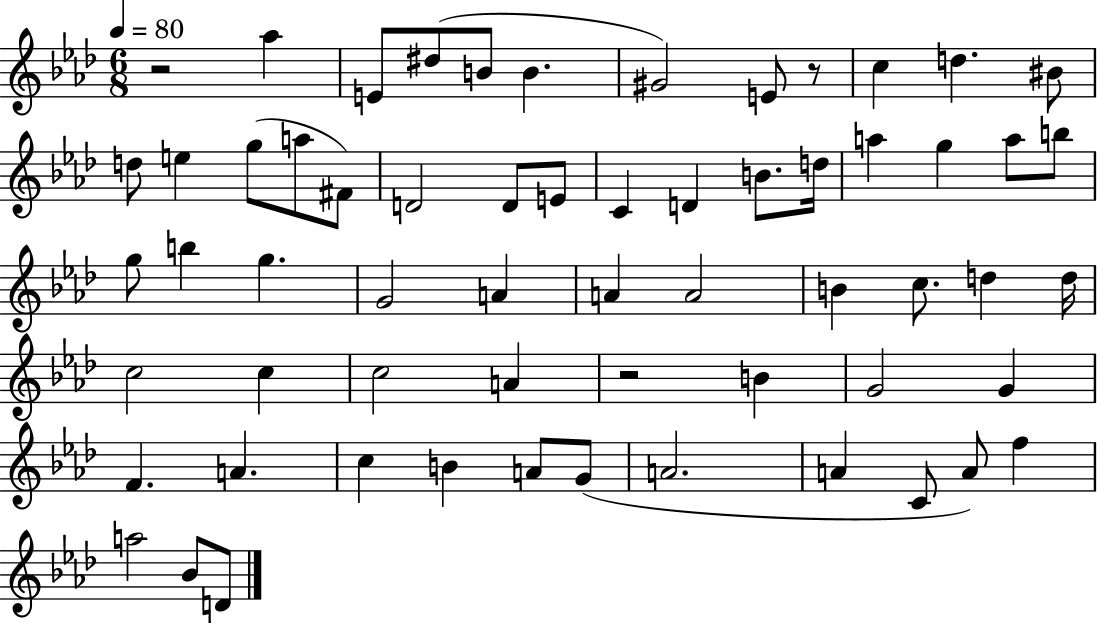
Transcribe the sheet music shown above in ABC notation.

X:1
T:
M:6/8
L:1/8
Q:1/4=80
K:Ab
z4 a2 | =E (^d =B =B3 | ^G4) =E z | c2 =d3 ^B |
=d =e2 (g =a ^F) | =D4 =D =E | C2 =D2 =B3/2 =d/2 | =a2 g2 =a =b |
g =b2 g3 | G4 =A2 | =A2 =A4 | =B2 c3/2 =d2 =d/2 |
c4 c2 | c4 =A2 | z4 =B2 | G4 G2 |
F3 =A3 | c2 =B2 =A (G | =A6 | =A2 C =A) f2 |
=a4 B =D |]